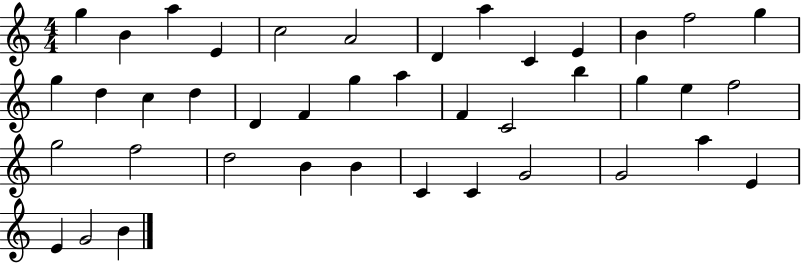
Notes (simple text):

G5/q B4/q A5/q E4/q C5/h A4/h D4/q A5/q C4/q E4/q B4/q F5/h G5/q G5/q D5/q C5/q D5/q D4/q F4/q G5/q A5/q F4/q C4/h B5/q G5/q E5/q F5/h G5/h F5/h D5/h B4/q B4/q C4/q C4/q G4/h G4/h A5/q E4/q E4/q G4/h B4/q